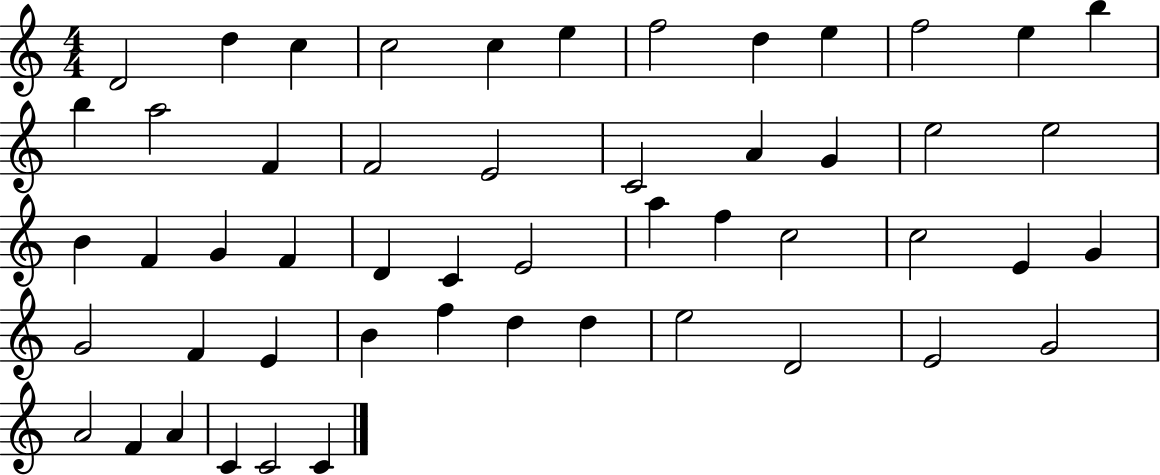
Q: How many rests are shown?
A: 0